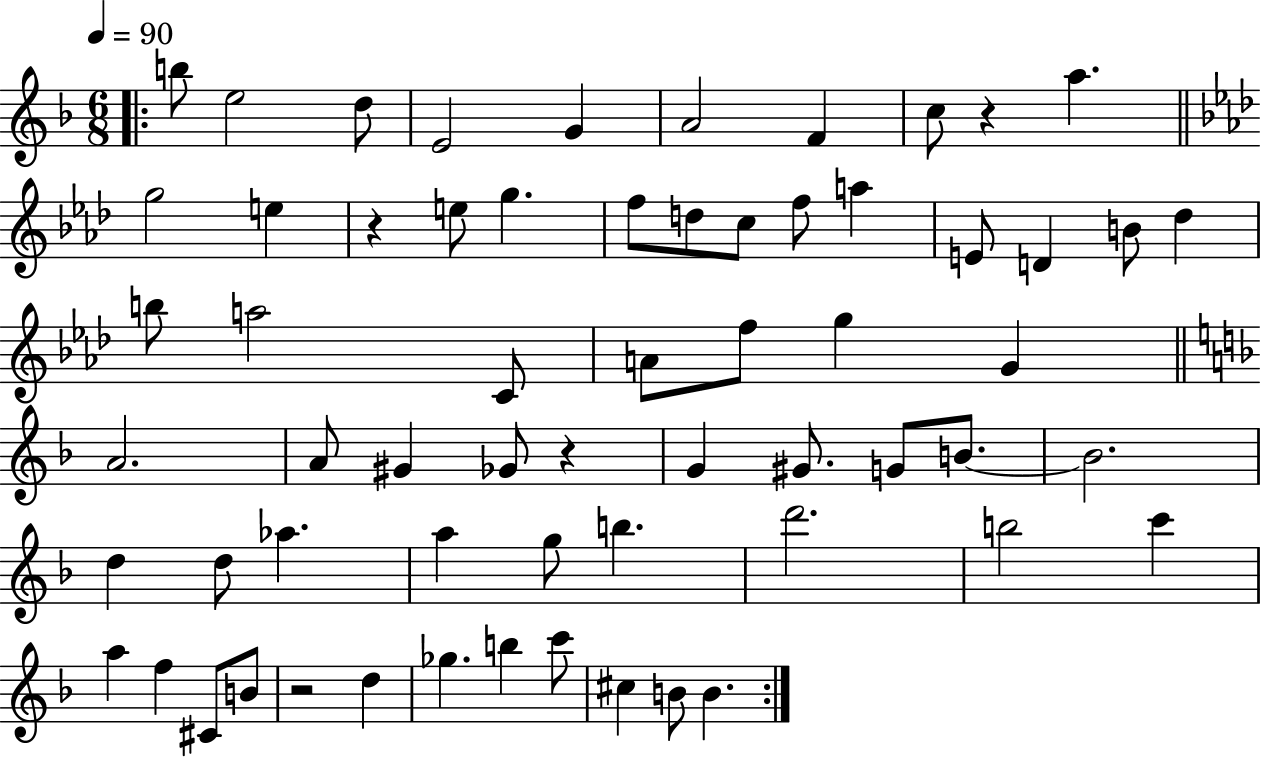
{
  \clef treble
  \numericTimeSignature
  \time 6/8
  \key f \major
  \tempo 4 = 90
  \repeat volta 2 { \bar ".|:" b''8 e''2 d''8 | e'2 g'4 | a'2 f'4 | c''8 r4 a''4. | \break \bar "||" \break \key aes \major g''2 e''4 | r4 e''8 g''4. | f''8 d''8 c''8 f''8 a''4 | e'8 d'4 b'8 des''4 | \break b''8 a''2 c'8 | a'8 f''8 g''4 g'4 | \bar "||" \break \key d \minor a'2. | a'8 gis'4 ges'8 r4 | g'4 gis'8. g'8 b'8.~ | b'2. | \break d''4 d''8 aes''4. | a''4 g''8 b''4. | d'''2. | b''2 c'''4 | \break a''4 f''4 cis'8 b'8 | r2 d''4 | ges''4. b''4 c'''8 | cis''4 b'8 b'4. | \break }
}